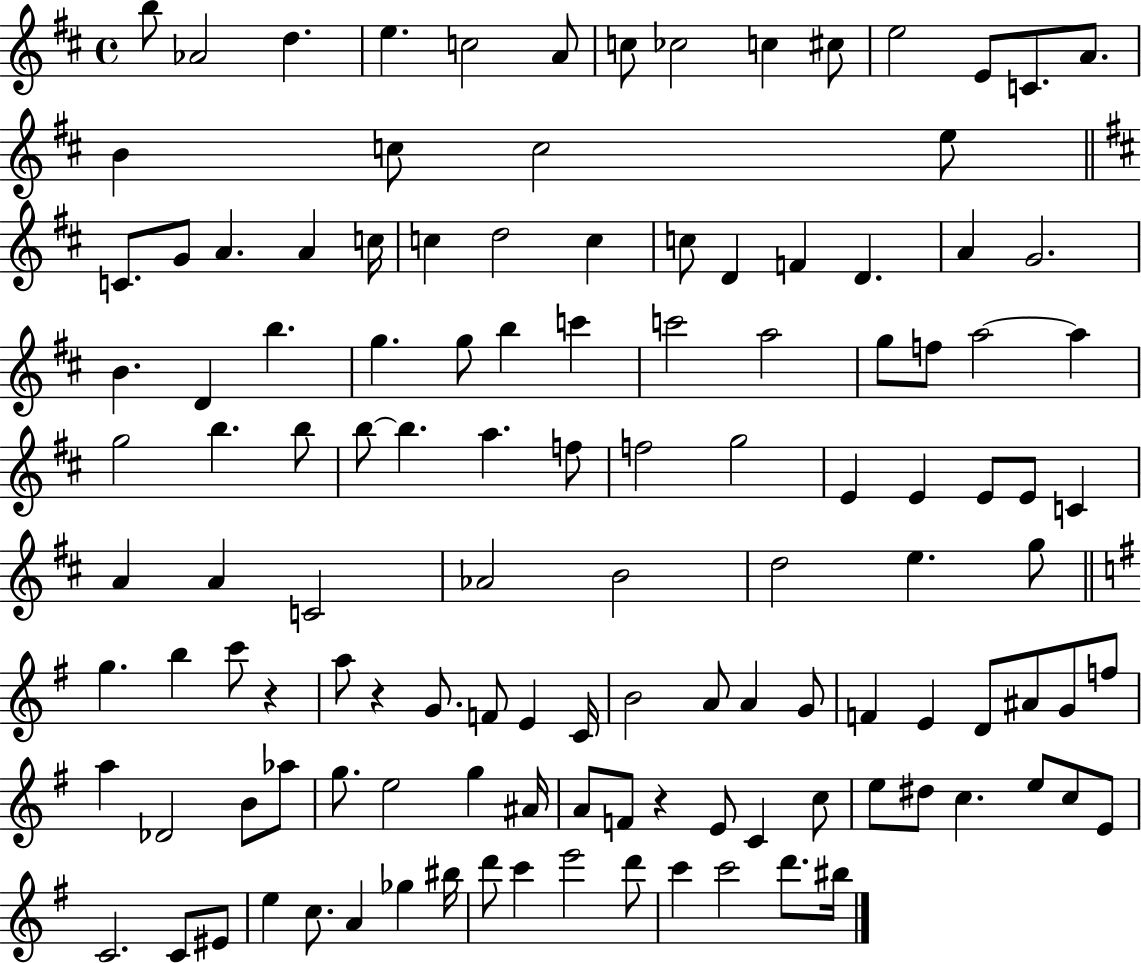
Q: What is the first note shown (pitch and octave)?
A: B5